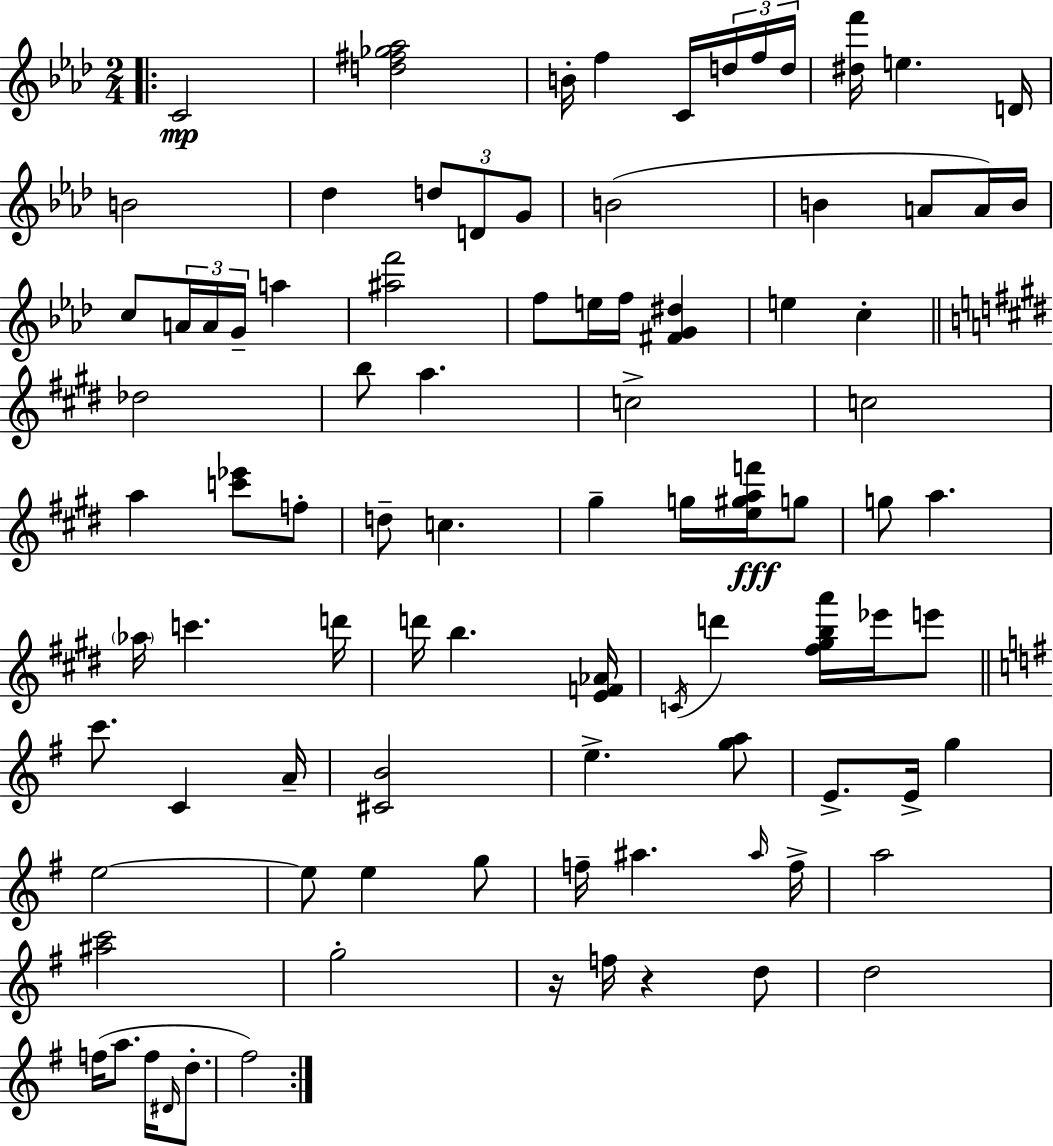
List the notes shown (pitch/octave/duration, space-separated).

C4/h [D5,F#5,Gb5,Ab5]/h B4/s F5/q C4/s 3(D5/s F5/s D5/s) [D#5,F6]/s E5/q. D4/s B4/h Db5/q 3(D5/e D4/e G4/e) B4/h B4/q A4/e A4/s B4/s C5/e 3(A4/s A4/s G4/s) A5/q [A#5,F6]/h F5/e E5/s F5/s [F#4,G4,D#5]/q E5/q C5/q Db5/h B5/e A5/q. C5/h C5/h A5/q [C6,Eb6]/e F5/e D5/e C5/q. G#5/q G5/s [E5,G#5,A5,F6]/s G5/e G5/e A5/q. Ab5/s C6/q. D6/s D6/s B5/q. [E4,F4,Ab4]/s {C4/s} D6/q [F#5,G#5,B5,A6]/s Eb6/s E6/e C6/e. C4/q A4/s [C#4,B4]/h E5/q. [G5,A5]/e E4/e. E4/s G5/q E5/h E5/e E5/q G5/e F5/s A#5/q. {A#5/s} F5/s A5/h [A#5,C6]/h G5/h R/s F5/s R/q D5/e D5/h F5/s A5/e. F5/s {D#4/s} D5/e. F#5/h